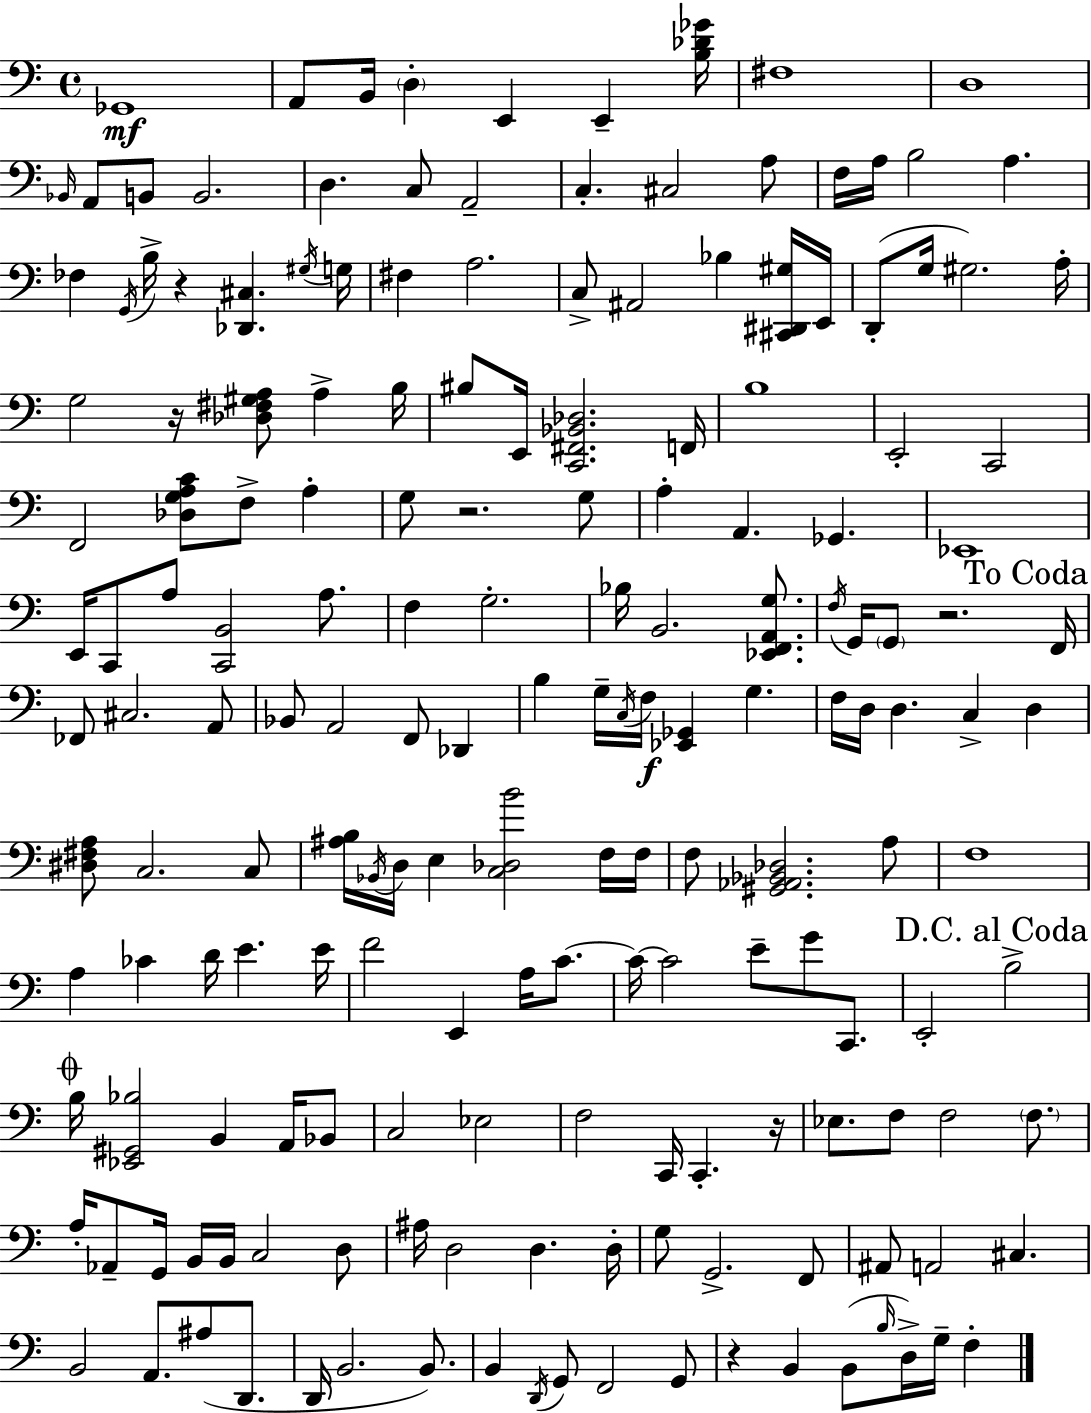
X:1
T:
M:C
L:1/8
K:C clef=bass
!mf!_G,,8 | A,, B,,/2 .D,2 E,,2 !tenuto!E,,2 [B,_D_G]/2 | ^F,8 | D,8 |
{_B,,/2} A,, =B,, =B,,6 | D,3 C, !tenuto!A,,4 | .C,3 ^C,4 A, | F,/2 A,/2 B,4 A,3 |
_F,2 {/G,,/2} !accent!B,/2 z2 [_D,,^C,]3 {/^G,/2} =G,/2 | ^F,2 A,6 | !accent!C, ^A,,4 _B,2 [^C,,^D,,^G,]/2 E,,/2 | (.D,, G,/2 ^G,6) .A,/2 |
G,4 z/2 [_D,^F,^G,A,] !accent!A,2 B,/2 | ^B, E,,/2 [C,,^F,,_B,,_D,]6 =F,,/2 | B,8 | .E,,4 C,,4 |
F,,4 [_D,G,A,C] !accent!F, .A,2 | G, z6 G, | .A,2 A,,3 _G,,3 | _E,,8 |
E,,/2 C,, A, [C,,B,,]4 A,3/2 | F,2 .G,6 | _B,/2 =B,,6 [_E,,F,,A,,G,]3/2 | {/F,/2} G,,/2 G,, z6 F,,/2 "^To Coda"|
_F,, ^C,6 A,, | _B,, A,,4 F,, _D,,2 | B,2 !tenuto!G,/2 {/C,/2} !f!F,/2 [_E,,_G,,]2 =G,3 | F,/2 D,/2 D,3 !accent!C,2 D,2 |
[^D,^F,A,] C,6 C, | [^A,B,]/2 {/_B,,/2} D,/2 E,2 [C,_D,=B]4 F,/2 F,/2 | F, [^G,,_A,,_B,,_D,]6 =A, | F,8 |
A,2 _C2 D/2 E3 E/2 | F4 E,,2 A,/2 C3/2- | C/2- C4 !tenuto!E G C,,3/2 | .E,,4 !accent!B,4 "^D.C. al Coda"|
!coda!B,/2 [_E,,^G,,_B,]4 =B,,2 A,,/2 _B,, | C,4 _E,4 | F,4 C,,/2 .C,,3 z/2 | _E,3/2 F, F,4 F,3/2 |
.A,/2 !tenuto!_A,, G,,/2 B,,/2 B,,/2 C,4 D, | ^A,/2 D,4 D,3 .D,/2 | G, !accent!G,,6 F,, | ^A,, =A,,4 ^C,3 |
B,,4 A,,3/2 (^A, D,,3/2 | D,,/2 B,,6 B,,3/2) | B,,2 {/D,,/2} G,, F,,4 G,, | z2 B,,2 (B,, {B,/2} !accent!D,/2) !tenuto!G,/2 .F,2 |]